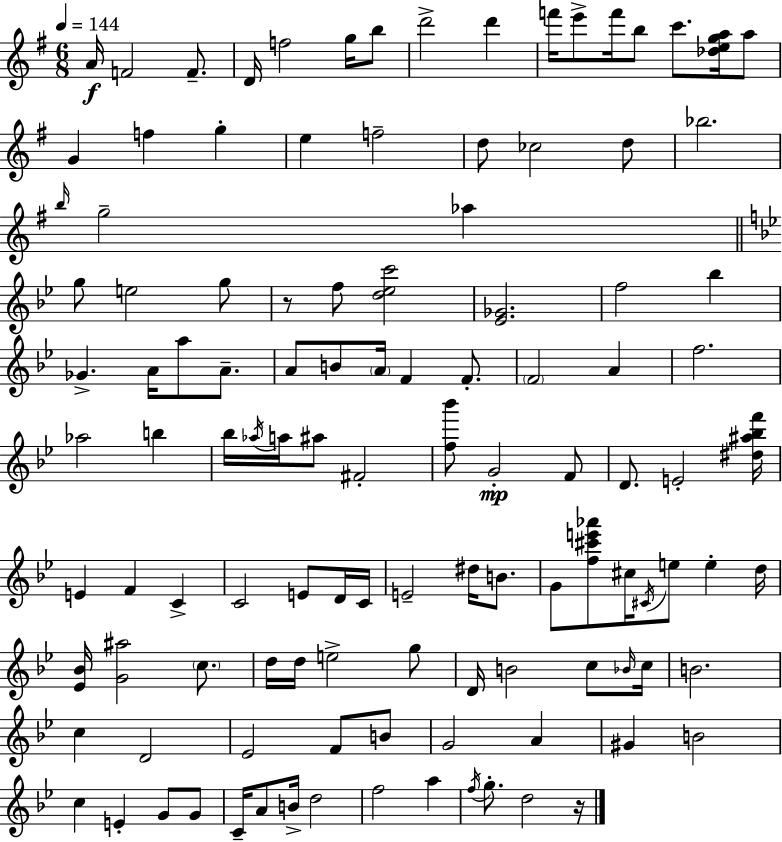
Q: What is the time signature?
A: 6/8